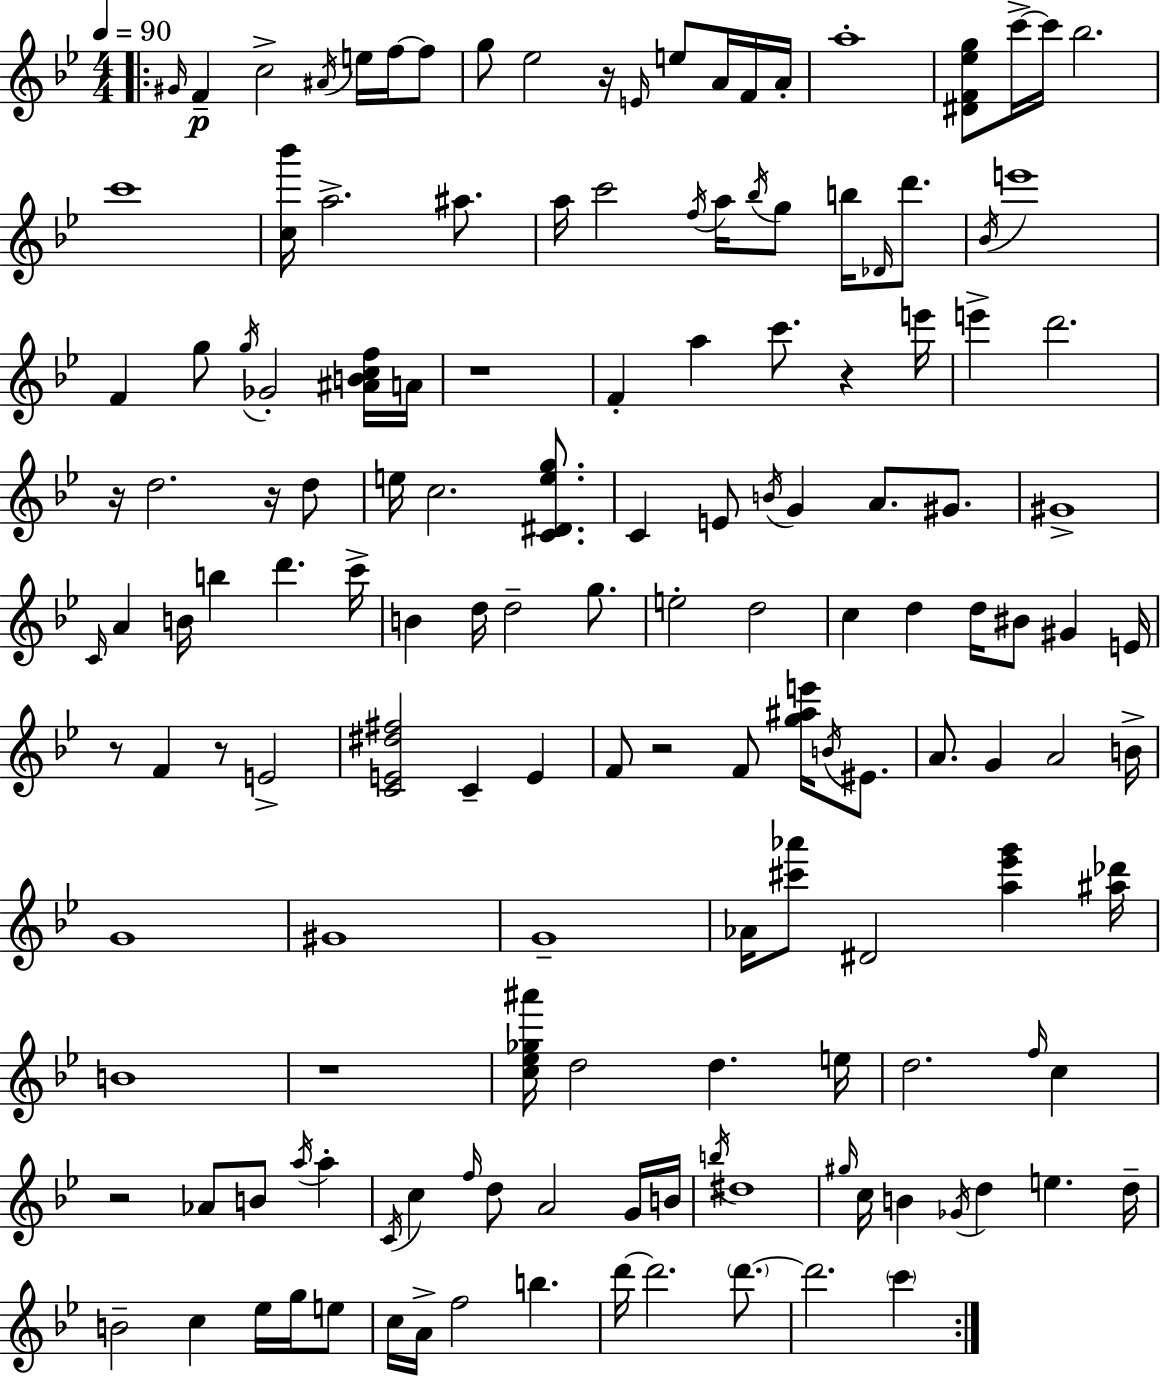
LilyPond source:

{
  \clef treble
  \numericTimeSignature
  \time 4/4
  \key g \minor
  \tempo 4 = 90
  \repeat volta 2 { \bar ".|:" \grace { gis'16 }\p f'4-- c''2-> \acciaccatura { ais'16 } e''16 f''16~ f''8 | g''8 ees''2 r16 \grace { e'16 } e''8 a'16 f'16 a'16-. | a''1-. | <dis' f' ees'' g''>8 c'''16->~ c'''16 bes''2. | \break c'''1 | <c'' bes'''>16 a''2.-> ais''8. | a''16 c'''2 \acciaccatura { f''16 } a''16 \acciaccatura { bes''16 } g''8 b''16 \grace { des'16 } d'''8. | \acciaccatura { bes'16 } e'''1 | \break f'4 g''8 \acciaccatura { g''16 } ges'2-. <ais' b' c'' f''>16 a'16 | r1 | f'4-. a''4 c'''8. r4 e'''16 | e'''4-> d'''2. | \break r16 d''2. r16 d''8 | e''16 c''2. <c' dis' e'' g''>8. | c'4 e'8 \acciaccatura { b'16 } g'4 a'8. gis'8. | gis'1-> | \break \grace { c'16 } a'4 b'16 b''4 d'''4. c'''16-> | b'4 d''16 d''2-- g''8. | e''2-. d''2 | c''4 d''4 d''16 bis'8 gis'4 e'16 | \break r8 f'4 r8 e'2-> | <c' e' dis'' fis''>2 c'4-- e'4 | f'8 r2 f'8 <g'' ais'' e'''>16 \acciaccatura { b'16 } eis'8. | a'8. g'4 a'2 b'16-> | \break g'1 | gis'1 | g'1-- | aes'16 <cis''' aes'''>8 dis'2 <a'' ees''' g'''>4 <ais'' des'''>16 | \break b'1 | r1 | <c'' ees'' ges'' ais'''>16 d''2 d''4. e''16 | d''2. \grace { f''16 } c''4 | \break r2 aes'8 b'8 \acciaccatura { a''16 } a''4-. | \acciaccatura { c'16 } c''4 \grace { f''16 } d''8 a'2 g'16 b'16 | \acciaccatura { b''16 } dis''1 | \grace { gis''16 } c''16 b'4 \acciaccatura { ges'16 } d''4 e''4. d''16-- | \break b'2-- c''4 ees''16 g''16 e''8 | c''16 a'16-> f''2 b''4. | d'''16~ d'''2. \parenthesize d'''8.~ | d'''2. \parenthesize c'''4 | \break }
}